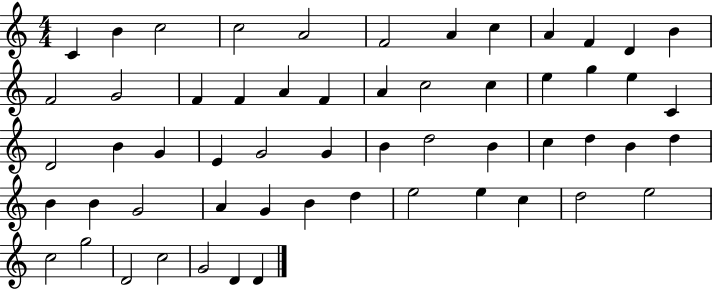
X:1
T:
M:4/4
L:1/8
K:C
C2 B2 c4 | c4 A4 | F4 A2 c2 | A2 F2 D2 B2 |
F4 G4 | F2 F2 A2 F2 | A2 c4 c2 | e2 g2 e2 C2 |
D4 B2 G2 | E2 G4 G2 | B2 d4 B2 | c2 d2 B2 d2 |
B2 B2 G4 | A2 G2 B2 d2 | e4 e2 c2 | d4 e4 |
c4 g4 | D4 c4 | G4 D2 D2 |]